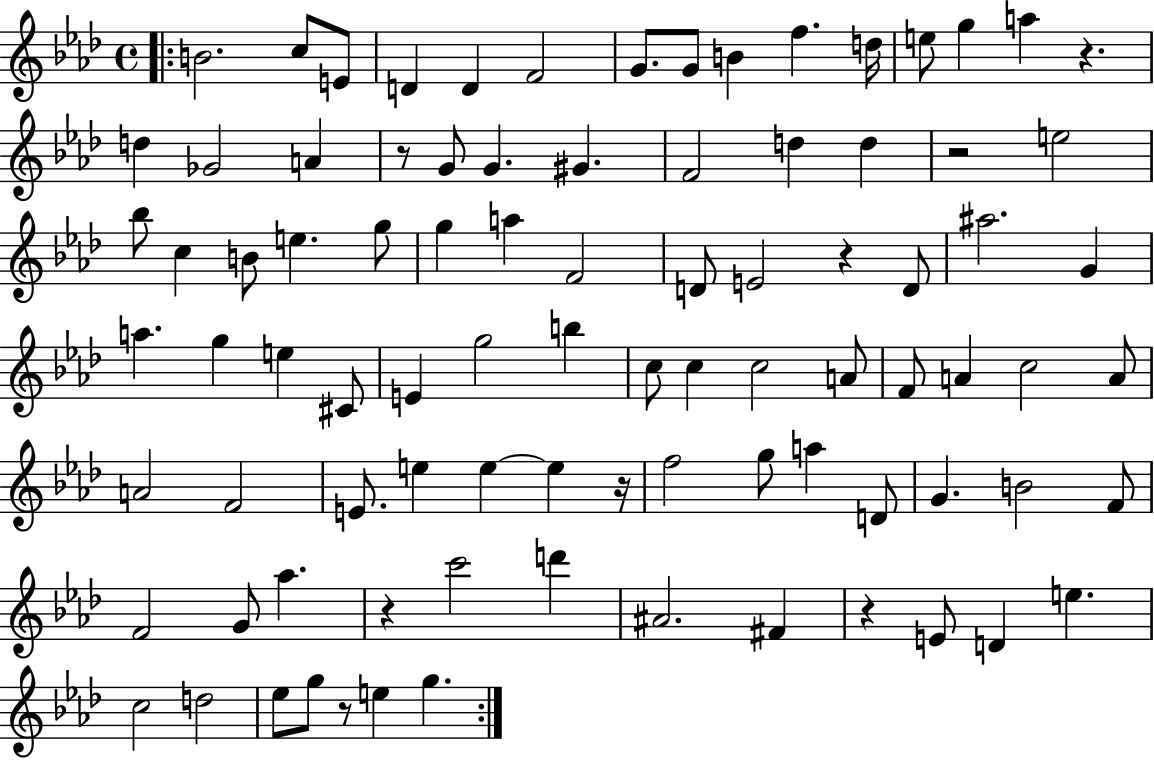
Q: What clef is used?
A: treble